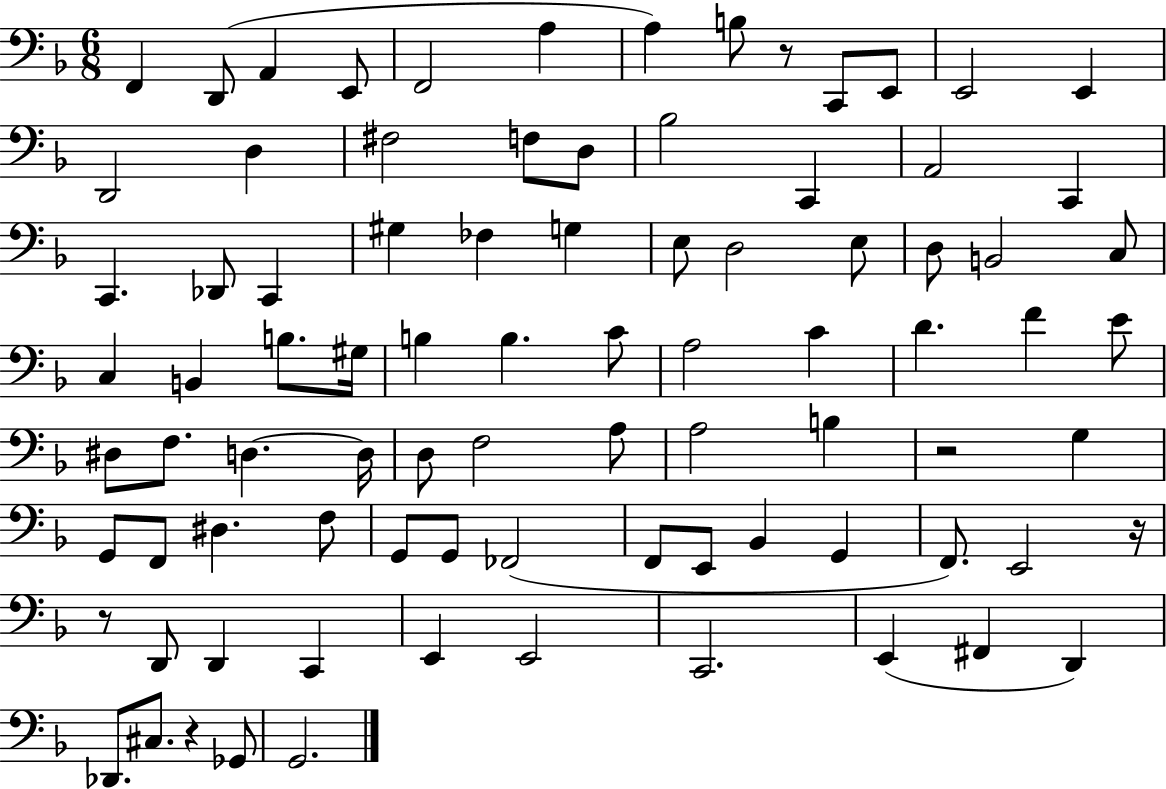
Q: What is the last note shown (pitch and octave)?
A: G2